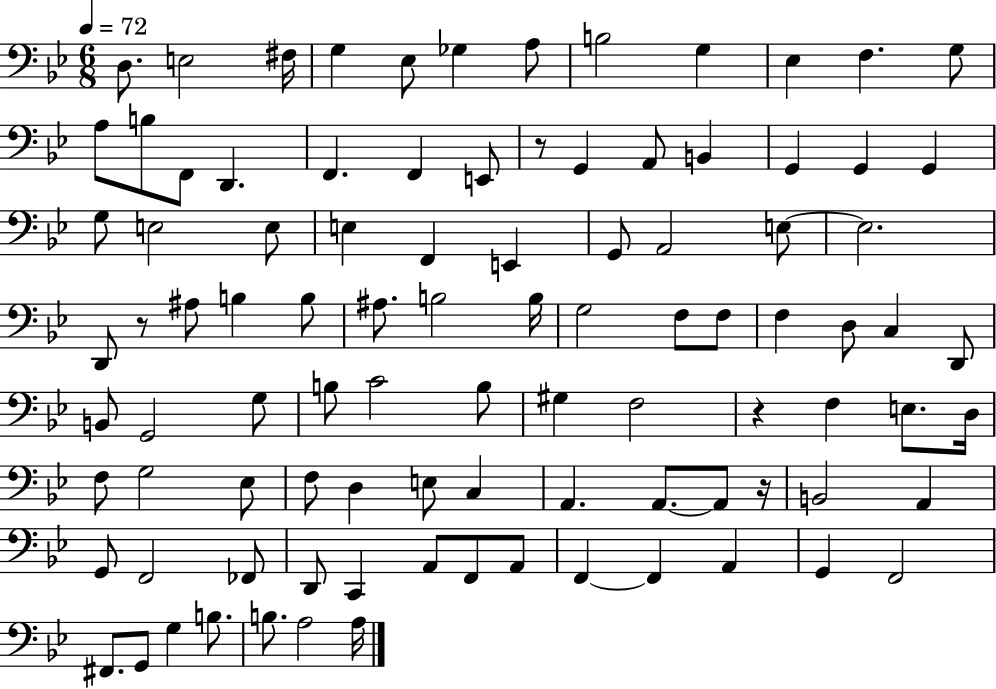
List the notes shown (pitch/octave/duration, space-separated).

D3/e. E3/h F#3/s G3/q Eb3/e Gb3/q A3/e B3/h G3/q Eb3/q F3/q. G3/e A3/e B3/e F2/e D2/q. F2/q. F2/q E2/e R/e G2/q A2/e B2/q G2/q G2/q G2/q G3/e E3/h E3/e E3/q F2/q E2/q G2/e A2/h E3/e E3/h. D2/e R/e A#3/e B3/q B3/e A#3/e. B3/h B3/s G3/h F3/e F3/e F3/q D3/e C3/q D2/e B2/e G2/h G3/e B3/e C4/h B3/e G#3/q F3/h R/q F3/q E3/e. D3/s F3/e G3/h Eb3/e F3/e D3/q E3/e C3/q A2/q. A2/e. A2/e R/s B2/h A2/q G2/e F2/h Fb2/e D2/e C2/q A2/e F2/e A2/e F2/q F2/q A2/q G2/q F2/h F#2/e. G2/e G3/q B3/e. B3/e. A3/h A3/s